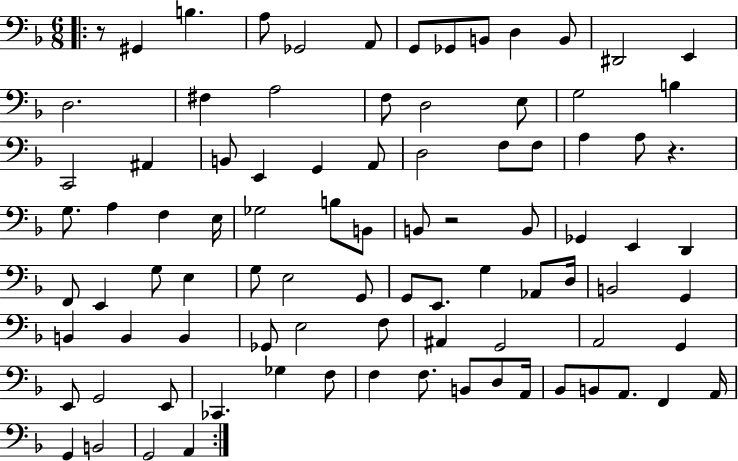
R/e G#2/q B3/q. A3/e Gb2/h A2/e G2/e Gb2/e B2/e D3/q B2/e D#2/h E2/q D3/h. F#3/q A3/h F3/e D3/h E3/e G3/h B3/q C2/h A#2/q B2/e E2/q G2/q A2/e D3/h F3/e F3/e A3/q A3/e R/q. G3/e. A3/q F3/q E3/s Gb3/h B3/e B2/e B2/e R/h B2/e Gb2/q E2/q D2/q F2/e E2/q G3/e E3/q G3/e E3/h G2/e G2/e E2/e. G3/q Ab2/e D3/s B2/h G2/q B2/q B2/q B2/q Gb2/e E3/h F3/e A#2/q G2/h A2/h G2/q E2/e G2/h E2/e Cb2/q. Gb3/q F3/e F3/q F3/e. B2/e D3/e A2/s Bb2/e B2/e A2/e. F2/q A2/s G2/q B2/h G2/h A2/q